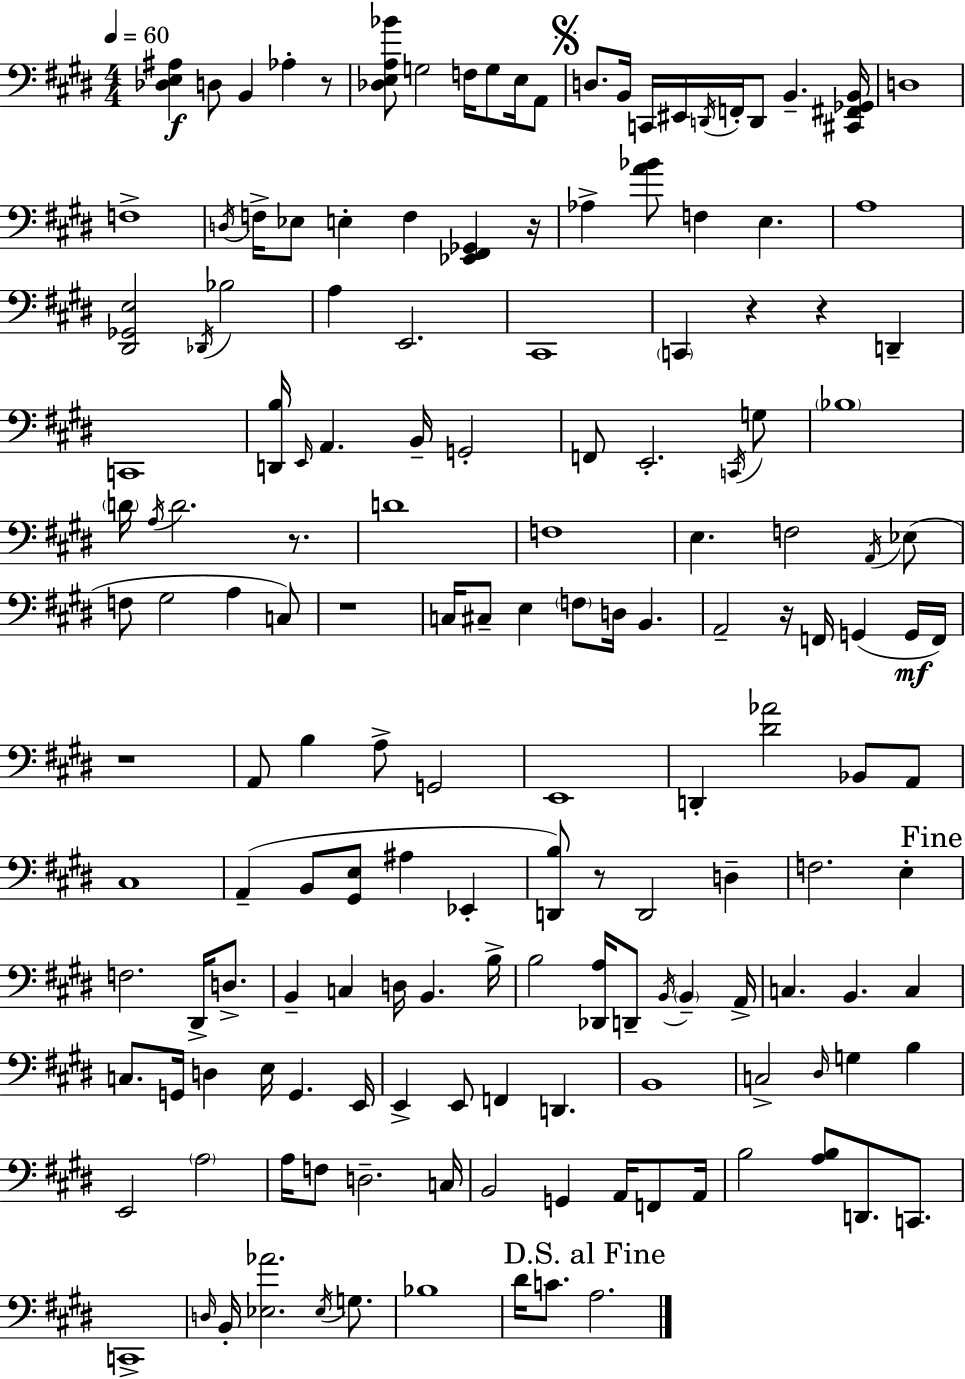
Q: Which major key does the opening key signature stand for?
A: E major